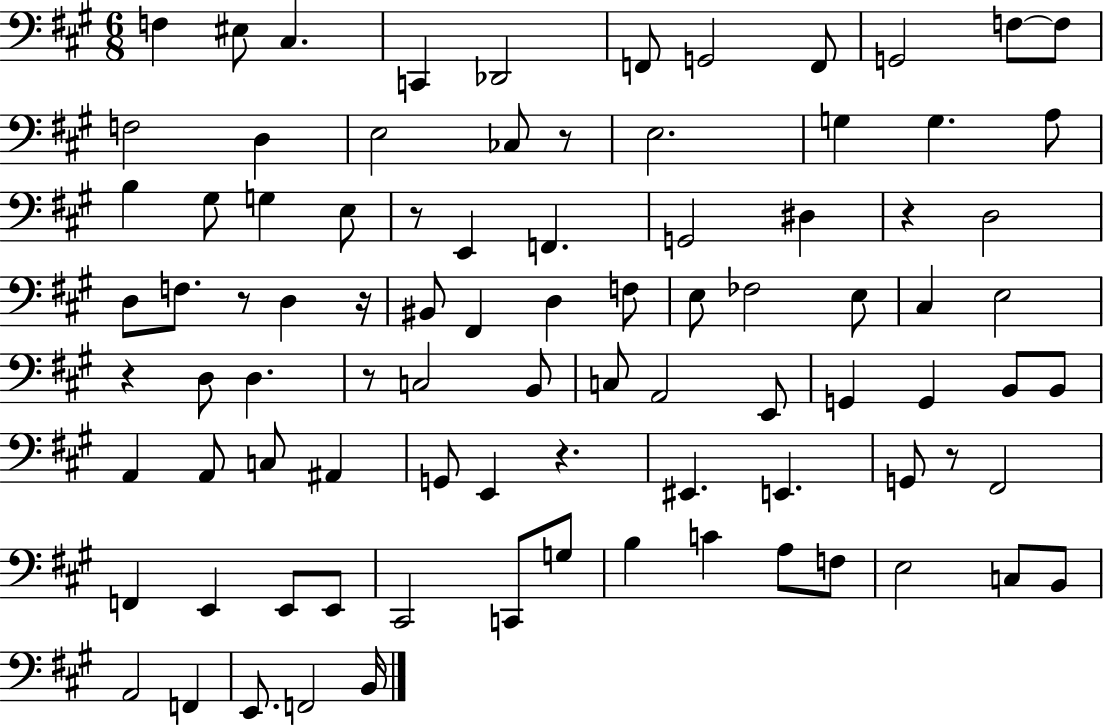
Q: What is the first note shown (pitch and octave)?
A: F3